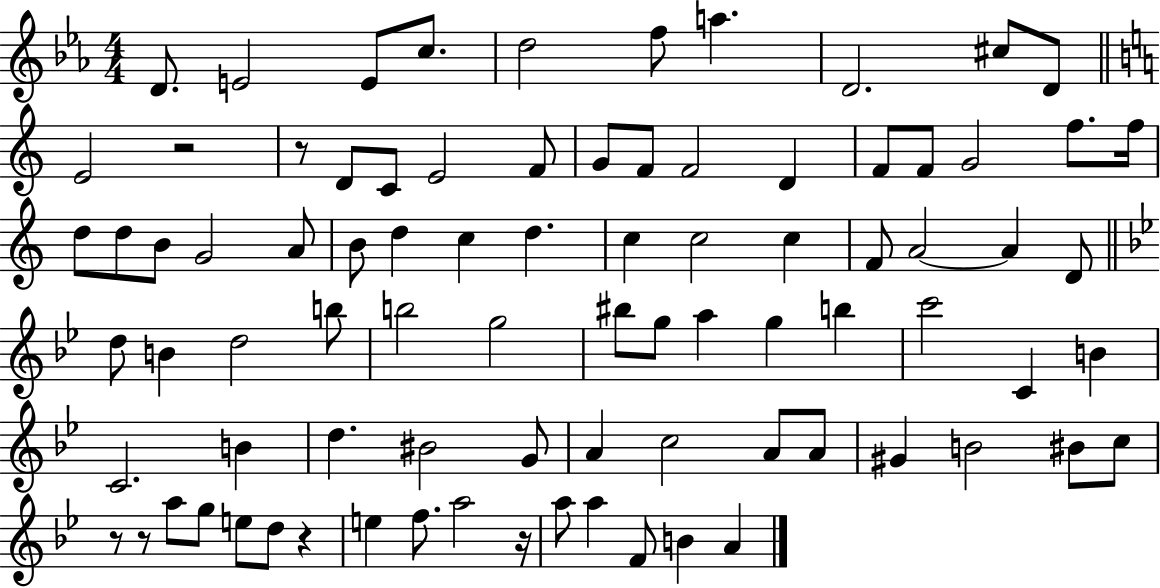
D4/e. E4/h E4/e C5/e. D5/h F5/e A5/q. D4/h. C#5/e D4/e E4/h R/h R/e D4/e C4/e E4/h F4/e G4/e F4/e F4/h D4/q F4/e F4/e G4/h F5/e. F5/s D5/e D5/e B4/e G4/h A4/e B4/e D5/q C5/q D5/q. C5/q C5/h C5/q F4/e A4/h A4/q D4/e D5/e B4/q D5/h B5/e B5/h G5/h B#5/e G5/e A5/q G5/q B5/q C6/h C4/q B4/q C4/h. B4/q D5/q. B#4/h G4/e A4/q C5/h A4/e A4/e G#4/q B4/h B#4/e C5/e R/e R/e A5/e G5/e E5/e D5/e R/q E5/q F5/e. A5/h R/s A5/e A5/q F4/e B4/q A4/q